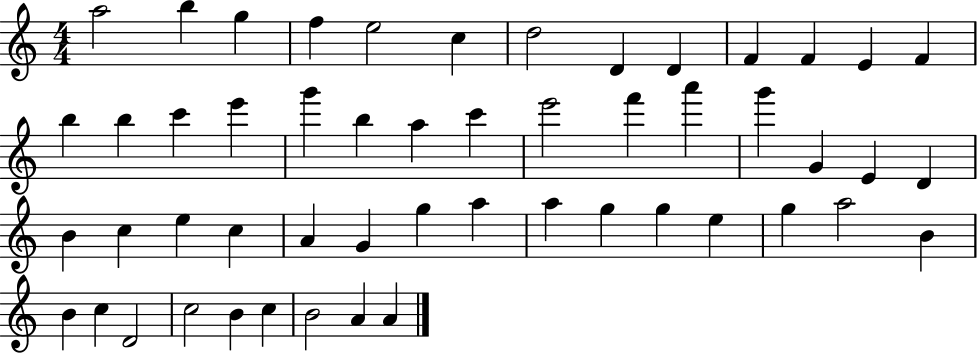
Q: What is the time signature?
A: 4/4